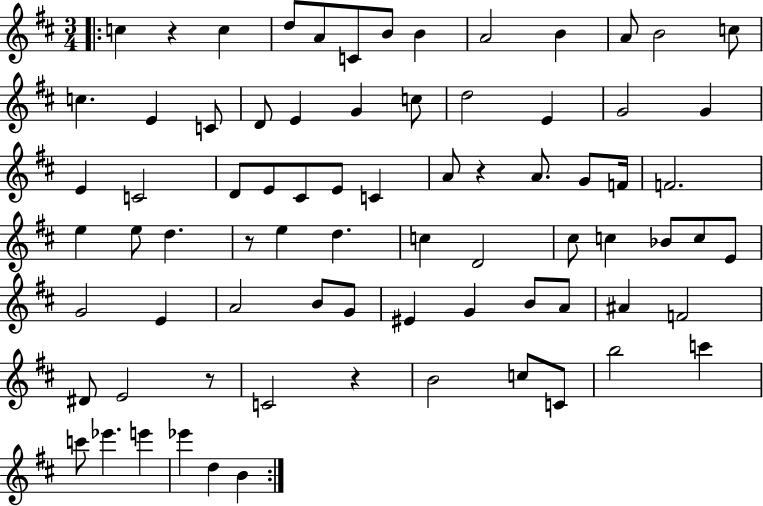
C5/q R/q C5/q D5/e A4/e C4/e B4/e B4/q A4/h B4/q A4/e B4/h C5/e C5/q. E4/q C4/e D4/e E4/q G4/q C5/e D5/h E4/q G4/h G4/q E4/q C4/h D4/e E4/e C#4/e E4/e C4/q A4/e R/q A4/e. G4/e F4/s F4/h. E5/q E5/e D5/q. R/e E5/q D5/q. C5/q D4/h C#5/e C5/q Bb4/e C5/e E4/e G4/h E4/q A4/h B4/e G4/e E#4/q G4/q B4/e A4/e A#4/q F4/h D#4/e E4/h R/e C4/h R/q B4/h C5/e C4/e B5/h C6/q C6/e Eb6/q. E6/q Eb6/q D5/q B4/q